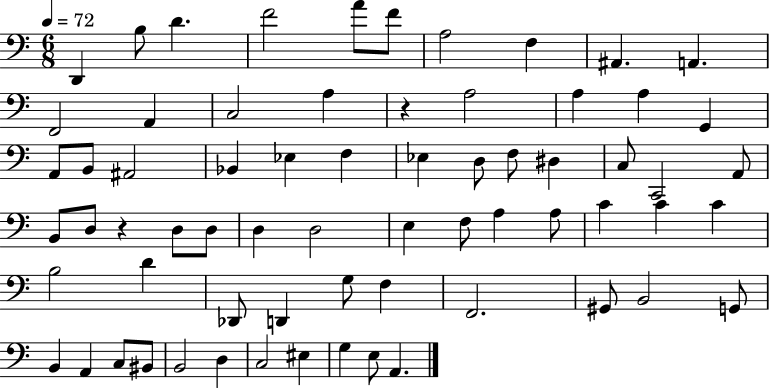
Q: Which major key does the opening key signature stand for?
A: C major